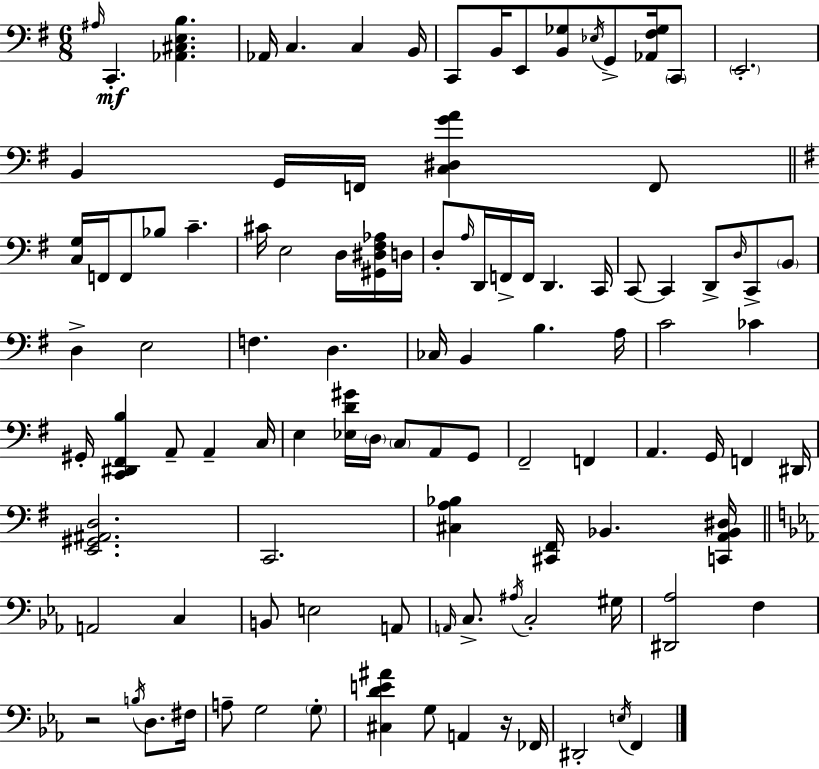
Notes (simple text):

{A#3/s} C2/q. [Ab2,C#3,E3,B3]/q. Ab2/s C3/q. C3/q B2/s C2/e B2/s E2/e [B2,Gb3]/e {Eb3/s} G2/e [Ab2,F#3,Gb3]/s C2/e E2/h. B2/q G2/s F2/s [C3,D#3,G4,A4]/q F2/e [C3,G3]/s F2/s F2/e Bb3/e C4/q. C#4/s E3/h D3/s [G#2,D#3,F#3,Ab3]/s D3/s D3/e {A3/s} D2/s F2/s F2/s D2/q. C2/s C2/e C2/q D2/e {D3/s} C2/e B2/e D3/q E3/h F3/q. D3/q. Cb3/s B2/q B3/q. A3/s C4/h Cb4/q G#2/s [C2,D#2,F#2,B3]/q A2/e A2/q C3/s E3/q [Eb3,D4,G#4]/s D3/s C3/e A2/e G2/e F#2/h F2/q A2/q. G2/s F2/q D#2/s [E2,G#2,A#2,D3]/h. C2/h. [C#3,A3,Bb3]/q [C#2,F#2]/s Bb2/q. [C2,A2,Bb2,D#3]/s A2/h C3/q B2/e E3/h A2/e {A2/s} C3/e. {A#3/s} C3/h G#3/s [D#2,Ab3]/h F3/q R/h {B3/s} D3/e. F#3/s A3/e G3/h G3/e [C#3,D4,E4,A#4]/q G3/e A2/q R/s Fb2/s D#2/h {E3/s} F2/q